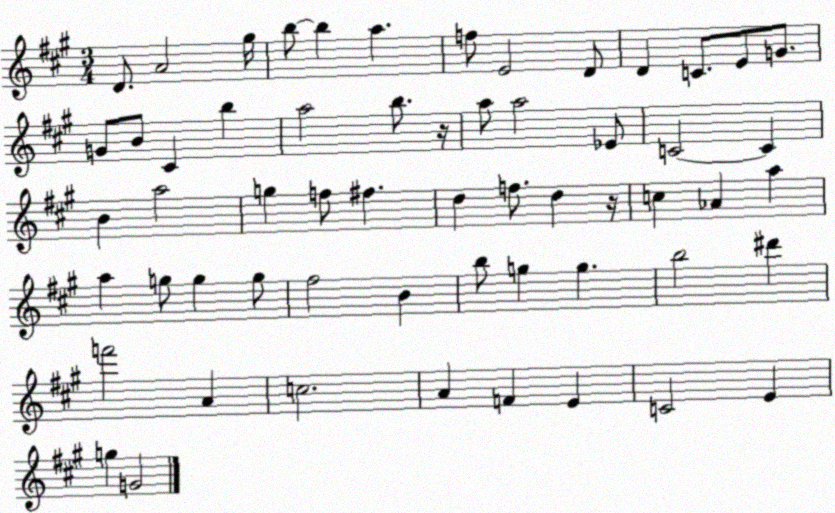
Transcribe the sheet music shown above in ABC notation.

X:1
T:
M:3/4
L:1/8
K:A
D3/2 A4 g/2 | b- b2 a3 | =f E4 D | D2 =C3/2 E =G3/2 |
=G B C2 b2 | a4 b3/2 z/2 | a a4 _E | =C4- =C2 |
B2 a4 | =g2 =f ^f3 | d2 =f3/2 d2 z/2 | =c2 _A2 =a2 |
a2 =g =g2 =g | f4 B2 | b =g2 =g3 | b4 ^d'2 |
=f'4 A2 | =c6 | A2 =F2 E2 | =C4 E2 |
=g2 =G4 |]